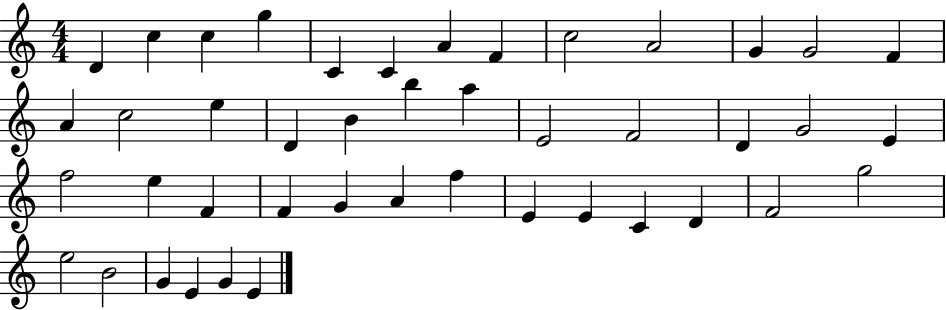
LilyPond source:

{
  \clef treble
  \numericTimeSignature
  \time 4/4
  \key c \major
  d'4 c''4 c''4 g''4 | c'4 c'4 a'4 f'4 | c''2 a'2 | g'4 g'2 f'4 | \break a'4 c''2 e''4 | d'4 b'4 b''4 a''4 | e'2 f'2 | d'4 g'2 e'4 | \break f''2 e''4 f'4 | f'4 g'4 a'4 f''4 | e'4 e'4 c'4 d'4 | f'2 g''2 | \break e''2 b'2 | g'4 e'4 g'4 e'4 | \bar "|."
}